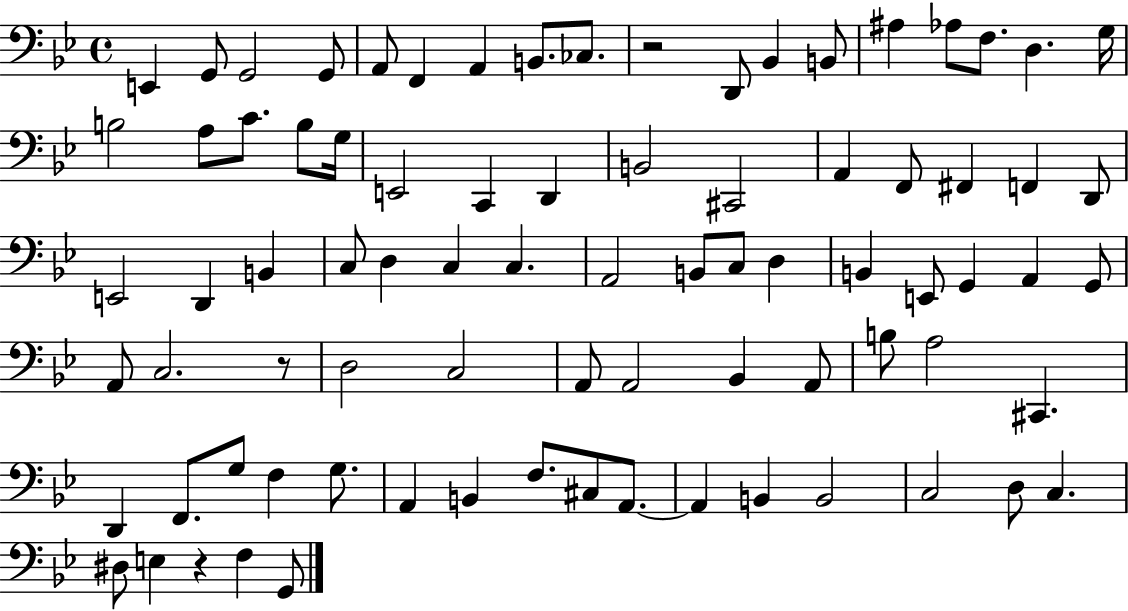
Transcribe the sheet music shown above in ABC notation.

X:1
T:
M:C
L:1/8
K:Bb clef=bass
=E,,2 G,, G,,4 G,, | A,, F,,2 A,,2 =B,,3/2 _C,3/2 | z4 D,, B,,2 =B,, | ^A,2 _A, F,3/2 D,3 G,/2 |
=B,4 A, C3/2 =B, G,/2 | =E,,4 C,,2 D,,2 | =B,,4 ^C,,4 | A,,2 F,, ^F,,2 =F,,2 D,, |
=E,,4 D,,2 =B,,2 | C, D,2 C,2 C,3 | A,,4 =B,, C, D,2 | =B,,2 =E,, G,,2 A,,2 G,, |
A,, C,6 z | D,4 C,4 | A,, A,,4 B,,2 A,, | =B, A,4 ^C,,3 |
D,,2 F,,3/2 G, F,2 G,3/2 | A,,2 =B,,2 F,3/2 ^C, A,,3/2- | A,,2 =B,,2 =B,,4 | C,4 D, C,3 |
^D, =E,2 z2 F,2 G,, |]